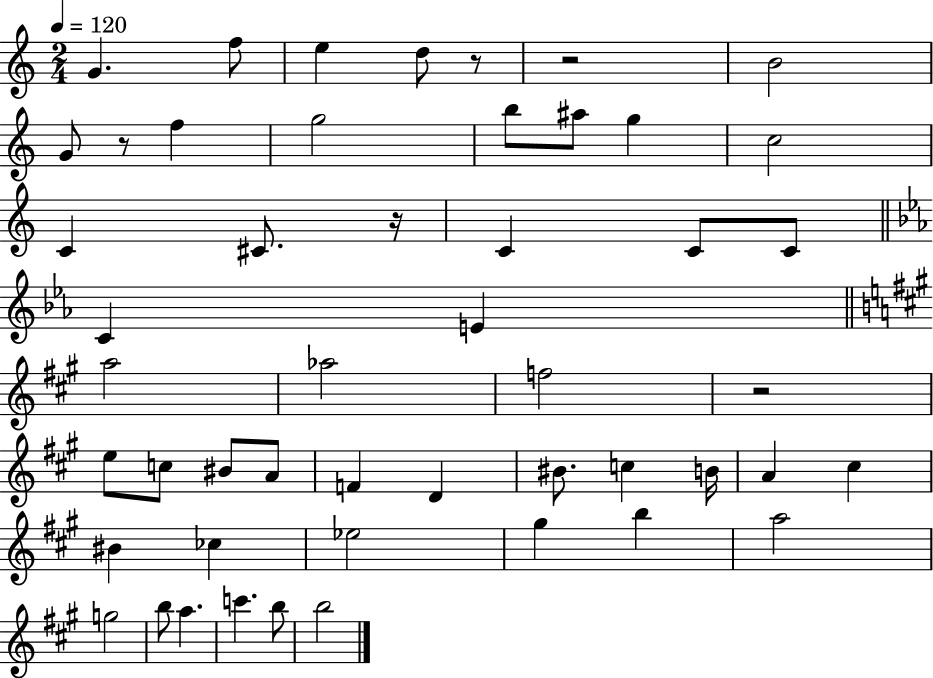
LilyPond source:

{
  \clef treble
  \numericTimeSignature
  \time 2/4
  \key c \major
  \tempo 4 = 120
  g'4. f''8 | e''4 d''8 r8 | r2 | b'2 | \break g'8 r8 f''4 | g''2 | b''8 ais''8 g''4 | c''2 | \break c'4 cis'8. r16 | c'4 c'8 c'8 | \bar "||" \break \key ees \major c'4 e'4 | \bar "||" \break \key a \major a''2 | aes''2 | f''2 | r2 | \break e''8 c''8 bis'8 a'8 | f'4 d'4 | bis'8. c''4 b'16 | a'4 cis''4 | \break bis'4 ces''4 | ees''2 | gis''4 b''4 | a''2 | \break g''2 | b''8 a''4. | c'''4. b''8 | b''2 | \break \bar "|."
}